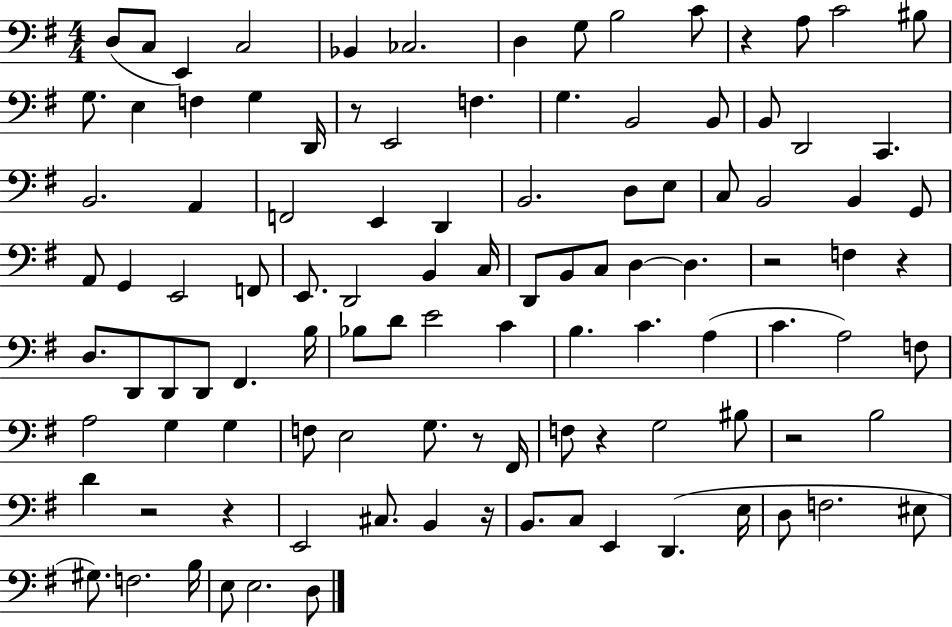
D3/e C3/e E2/q C3/h Bb2/q Cb3/h. D3/q G3/e B3/h C4/e R/q A3/e C4/h B#3/e G3/e. E3/q F3/q G3/q D2/s R/e E2/h F3/q. G3/q. B2/h B2/e B2/e D2/h C2/q. B2/h. A2/q F2/h E2/q D2/q B2/h. D3/e E3/e C3/e B2/h B2/q G2/e A2/e G2/q E2/h F2/e E2/e. D2/h B2/q C3/s D2/e B2/e C3/e D3/q D3/q. R/h F3/q R/q D3/e. D2/e D2/e D2/e F#2/q. B3/s Bb3/e D4/e E4/h C4/q B3/q. C4/q. A3/q C4/q. A3/h F3/e A3/h G3/q G3/q F3/e E3/h G3/e. R/e F#2/s F3/e R/q G3/h B#3/e R/h B3/h D4/q R/h R/q E2/h C#3/e. B2/q R/s B2/e. C3/e E2/q D2/q. E3/s D3/e F3/h. E#3/e G#3/e. F3/h. B3/s E3/e E3/h. D3/e